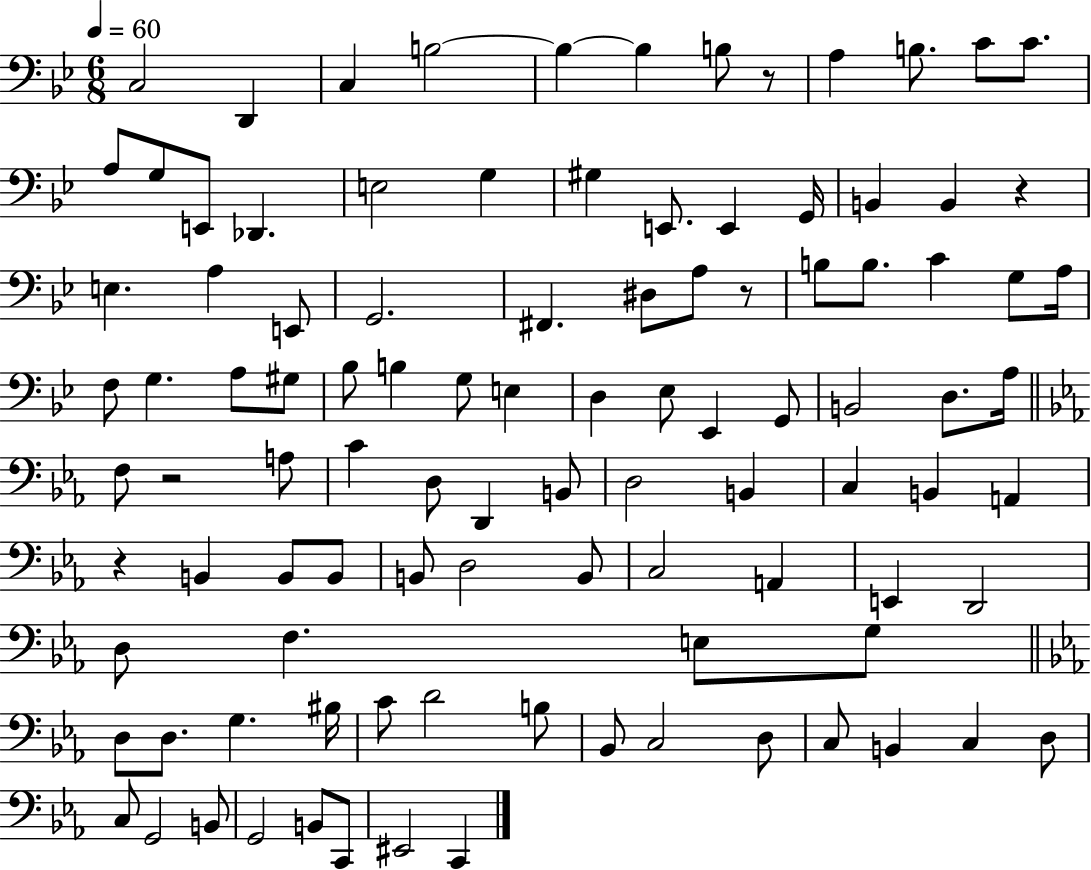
{
  \clef bass
  \numericTimeSignature
  \time 6/8
  \key bes \major
  \tempo 4 = 60
  c2 d,4 | c4 b2~ | b4~ b4 b8 r8 | a4 b8. c'8 c'8. | \break a8 g8 e,8 des,4. | e2 g4 | gis4 e,8. e,4 g,16 | b,4 b,4 r4 | \break e4. a4 e,8 | g,2. | fis,4. dis8 a8 r8 | b8 b8. c'4 g8 a16 | \break f8 g4. a8 gis8 | bes8 b4 g8 e4 | d4 ees8 ees,4 g,8 | b,2 d8. a16 | \break \bar "||" \break \key ees \major f8 r2 a8 | c'4 d8 d,4 b,8 | d2 b,4 | c4 b,4 a,4 | \break r4 b,4 b,8 b,8 | b,8 d2 b,8 | c2 a,4 | e,4 d,2 | \break d8 f4. e8 g8 | \bar "||" \break \key c \minor d8 d8. g4. bis16 | c'8 d'2 b8 | bes,8 c2 d8 | c8 b,4 c4 d8 | \break c8 g,2 b,8 | g,2 b,8 c,8 | eis,2 c,4 | \bar "|."
}